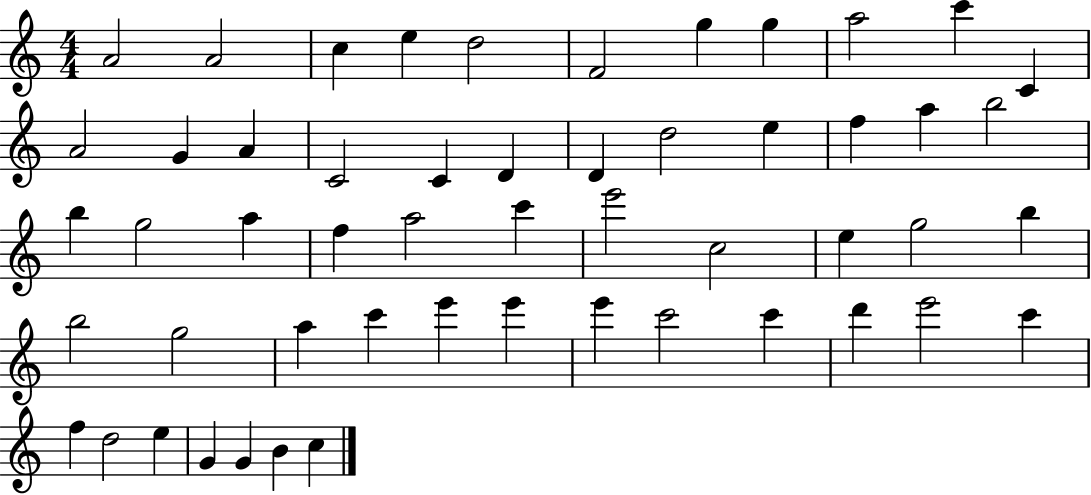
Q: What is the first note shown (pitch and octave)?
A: A4